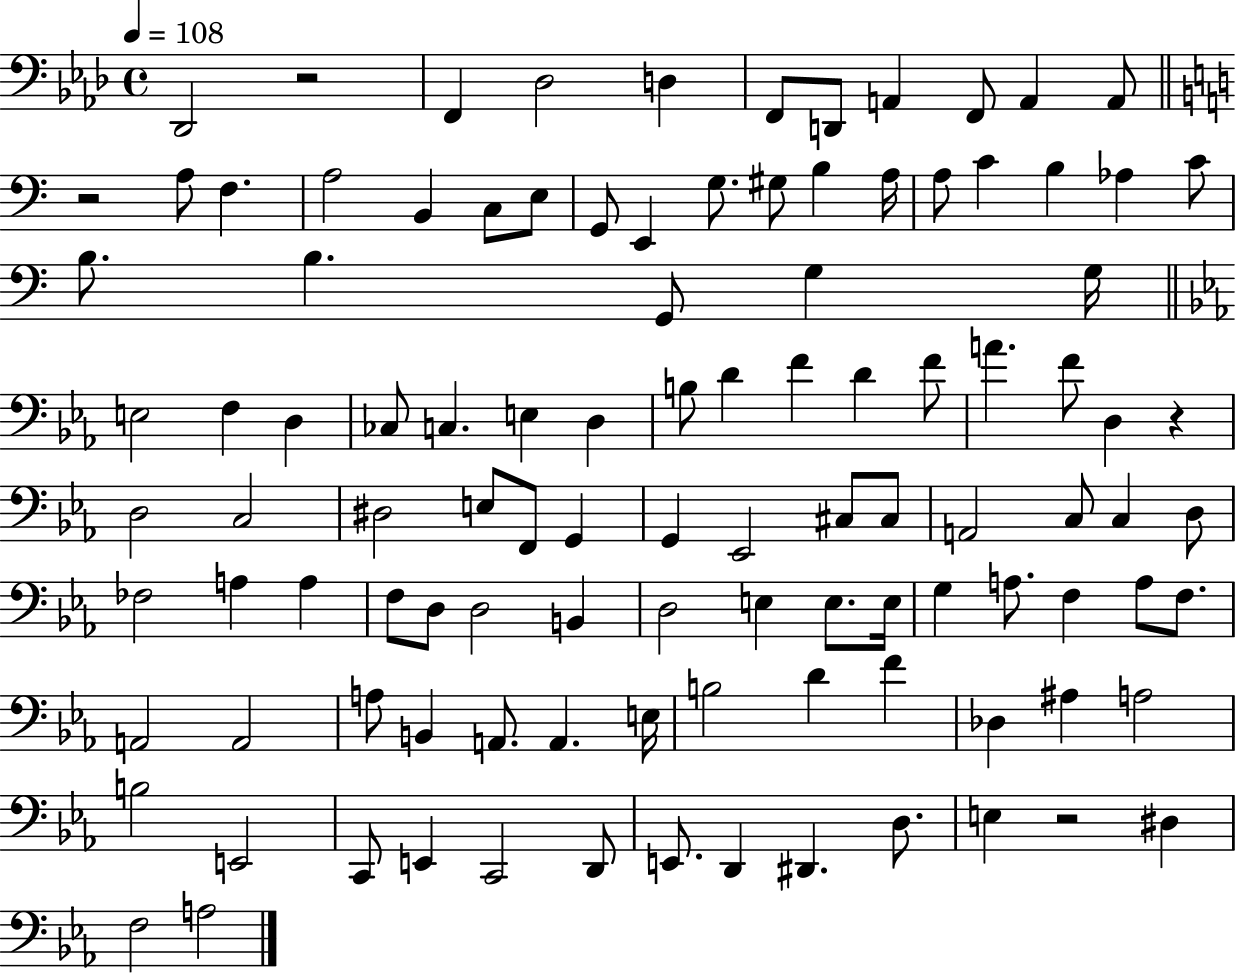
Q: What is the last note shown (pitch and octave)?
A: A3